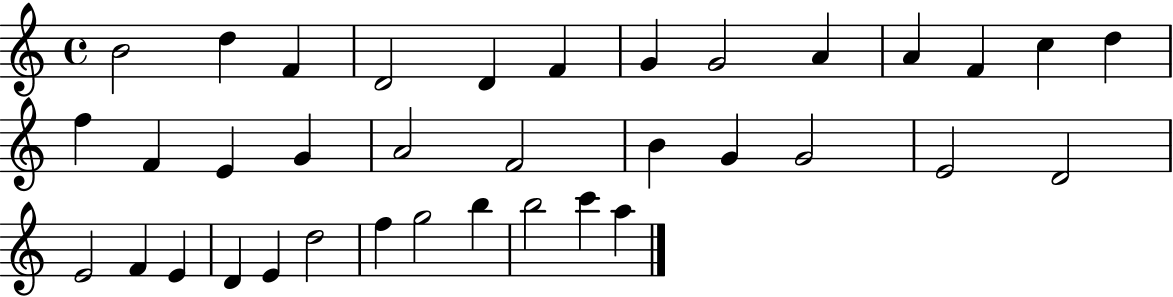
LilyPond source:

{
  \clef treble
  \time 4/4
  \defaultTimeSignature
  \key c \major
  b'2 d''4 f'4 | d'2 d'4 f'4 | g'4 g'2 a'4 | a'4 f'4 c''4 d''4 | \break f''4 f'4 e'4 g'4 | a'2 f'2 | b'4 g'4 g'2 | e'2 d'2 | \break e'2 f'4 e'4 | d'4 e'4 d''2 | f''4 g''2 b''4 | b''2 c'''4 a''4 | \break \bar "|."
}